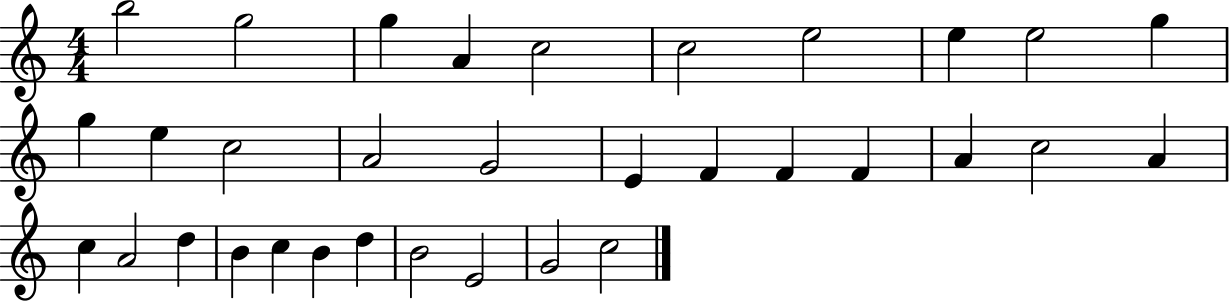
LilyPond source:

{
  \clef treble
  \numericTimeSignature
  \time 4/4
  \key c \major
  b''2 g''2 | g''4 a'4 c''2 | c''2 e''2 | e''4 e''2 g''4 | \break g''4 e''4 c''2 | a'2 g'2 | e'4 f'4 f'4 f'4 | a'4 c''2 a'4 | \break c''4 a'2 d''4 | b'4 c''4 b'4 d''4 | b'2 e'2 | g'2 c''2 | \break \bar "|."
}